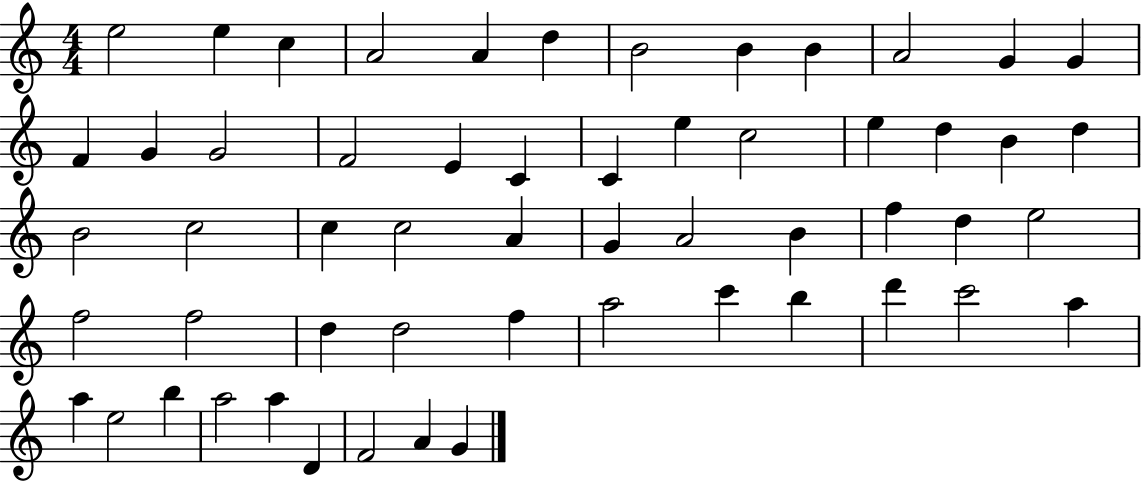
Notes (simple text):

E5/h E5/q C5/q A4/h A4/q D5/q B4/h B4/q B4/q A4/h G4/q G4/q F4/q G4/q G4/h F4/h E4/q C4/q C4/q E5/q C5/h E5/q D5/q B4/q D5/q B4/h C5/h C5/q C5/h A4/q G4/q A4/h B4/q F5/q D5/q E5/h F5/h F5/h D5/q D5/h F5/q A5/h C6/q B5/q D6/q C6/h A5/q A5/q E5/h B5/q A5/h A5/q D4/q F4/h A4/q G4/q